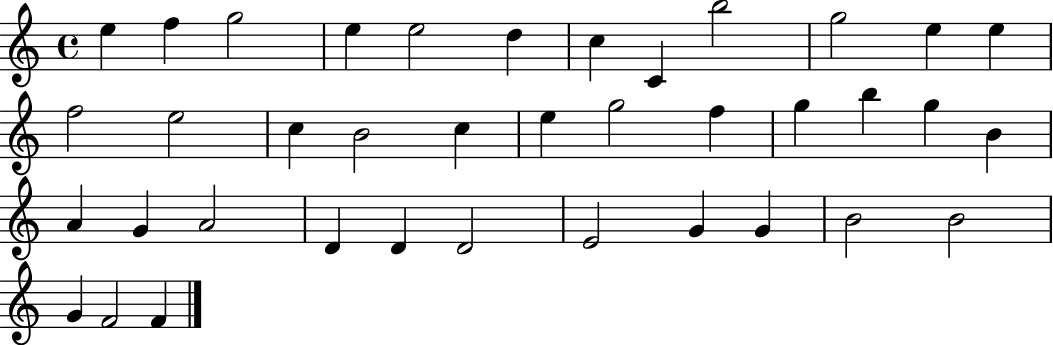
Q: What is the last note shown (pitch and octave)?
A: F4